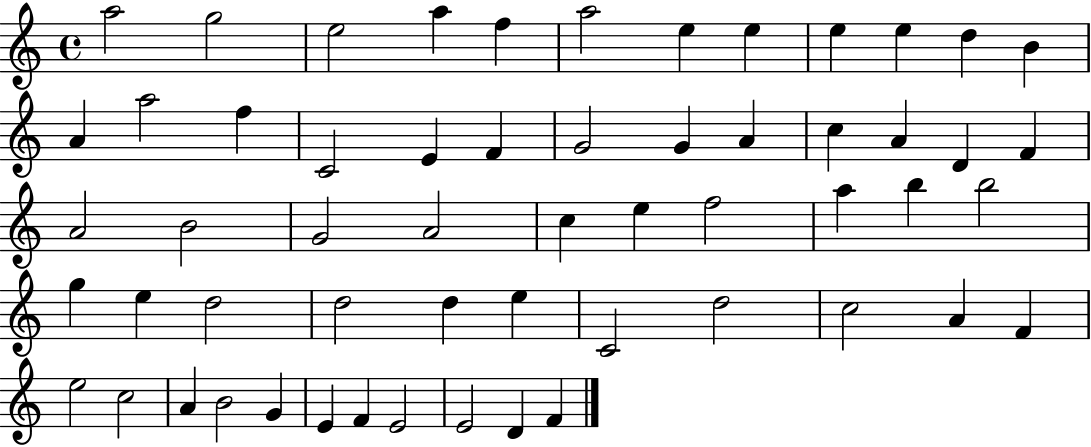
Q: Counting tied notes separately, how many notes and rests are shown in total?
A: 57